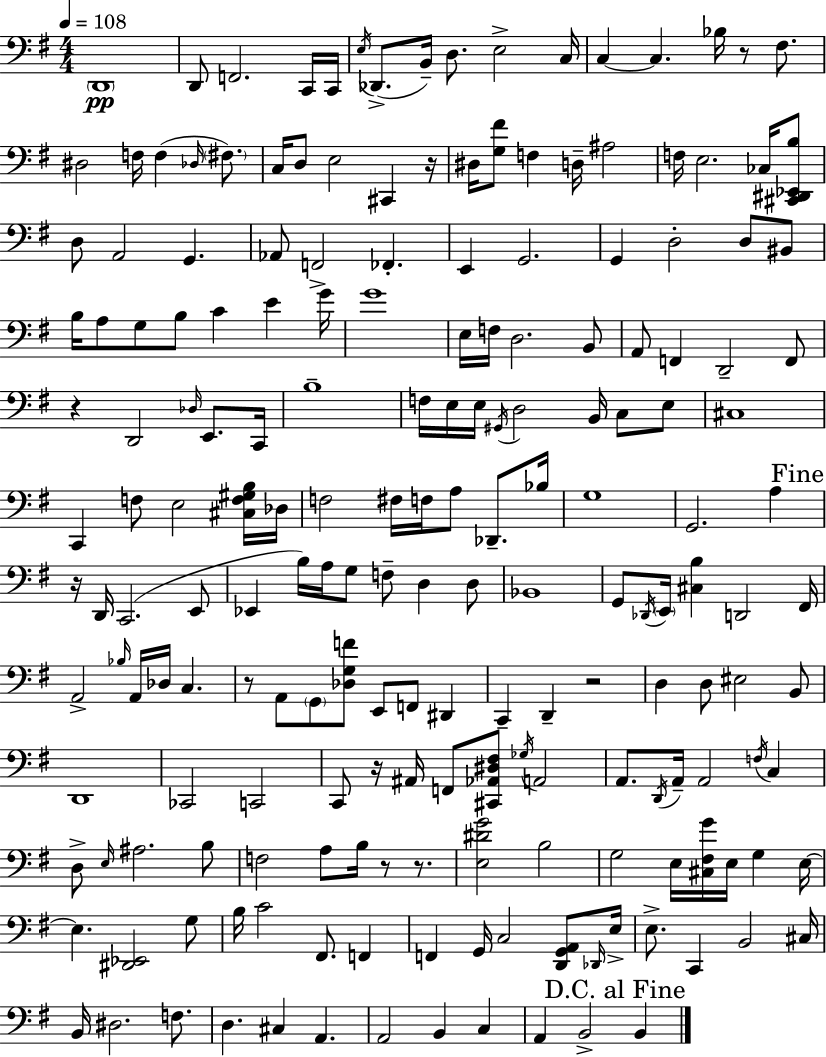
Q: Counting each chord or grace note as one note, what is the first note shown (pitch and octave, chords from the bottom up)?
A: D2